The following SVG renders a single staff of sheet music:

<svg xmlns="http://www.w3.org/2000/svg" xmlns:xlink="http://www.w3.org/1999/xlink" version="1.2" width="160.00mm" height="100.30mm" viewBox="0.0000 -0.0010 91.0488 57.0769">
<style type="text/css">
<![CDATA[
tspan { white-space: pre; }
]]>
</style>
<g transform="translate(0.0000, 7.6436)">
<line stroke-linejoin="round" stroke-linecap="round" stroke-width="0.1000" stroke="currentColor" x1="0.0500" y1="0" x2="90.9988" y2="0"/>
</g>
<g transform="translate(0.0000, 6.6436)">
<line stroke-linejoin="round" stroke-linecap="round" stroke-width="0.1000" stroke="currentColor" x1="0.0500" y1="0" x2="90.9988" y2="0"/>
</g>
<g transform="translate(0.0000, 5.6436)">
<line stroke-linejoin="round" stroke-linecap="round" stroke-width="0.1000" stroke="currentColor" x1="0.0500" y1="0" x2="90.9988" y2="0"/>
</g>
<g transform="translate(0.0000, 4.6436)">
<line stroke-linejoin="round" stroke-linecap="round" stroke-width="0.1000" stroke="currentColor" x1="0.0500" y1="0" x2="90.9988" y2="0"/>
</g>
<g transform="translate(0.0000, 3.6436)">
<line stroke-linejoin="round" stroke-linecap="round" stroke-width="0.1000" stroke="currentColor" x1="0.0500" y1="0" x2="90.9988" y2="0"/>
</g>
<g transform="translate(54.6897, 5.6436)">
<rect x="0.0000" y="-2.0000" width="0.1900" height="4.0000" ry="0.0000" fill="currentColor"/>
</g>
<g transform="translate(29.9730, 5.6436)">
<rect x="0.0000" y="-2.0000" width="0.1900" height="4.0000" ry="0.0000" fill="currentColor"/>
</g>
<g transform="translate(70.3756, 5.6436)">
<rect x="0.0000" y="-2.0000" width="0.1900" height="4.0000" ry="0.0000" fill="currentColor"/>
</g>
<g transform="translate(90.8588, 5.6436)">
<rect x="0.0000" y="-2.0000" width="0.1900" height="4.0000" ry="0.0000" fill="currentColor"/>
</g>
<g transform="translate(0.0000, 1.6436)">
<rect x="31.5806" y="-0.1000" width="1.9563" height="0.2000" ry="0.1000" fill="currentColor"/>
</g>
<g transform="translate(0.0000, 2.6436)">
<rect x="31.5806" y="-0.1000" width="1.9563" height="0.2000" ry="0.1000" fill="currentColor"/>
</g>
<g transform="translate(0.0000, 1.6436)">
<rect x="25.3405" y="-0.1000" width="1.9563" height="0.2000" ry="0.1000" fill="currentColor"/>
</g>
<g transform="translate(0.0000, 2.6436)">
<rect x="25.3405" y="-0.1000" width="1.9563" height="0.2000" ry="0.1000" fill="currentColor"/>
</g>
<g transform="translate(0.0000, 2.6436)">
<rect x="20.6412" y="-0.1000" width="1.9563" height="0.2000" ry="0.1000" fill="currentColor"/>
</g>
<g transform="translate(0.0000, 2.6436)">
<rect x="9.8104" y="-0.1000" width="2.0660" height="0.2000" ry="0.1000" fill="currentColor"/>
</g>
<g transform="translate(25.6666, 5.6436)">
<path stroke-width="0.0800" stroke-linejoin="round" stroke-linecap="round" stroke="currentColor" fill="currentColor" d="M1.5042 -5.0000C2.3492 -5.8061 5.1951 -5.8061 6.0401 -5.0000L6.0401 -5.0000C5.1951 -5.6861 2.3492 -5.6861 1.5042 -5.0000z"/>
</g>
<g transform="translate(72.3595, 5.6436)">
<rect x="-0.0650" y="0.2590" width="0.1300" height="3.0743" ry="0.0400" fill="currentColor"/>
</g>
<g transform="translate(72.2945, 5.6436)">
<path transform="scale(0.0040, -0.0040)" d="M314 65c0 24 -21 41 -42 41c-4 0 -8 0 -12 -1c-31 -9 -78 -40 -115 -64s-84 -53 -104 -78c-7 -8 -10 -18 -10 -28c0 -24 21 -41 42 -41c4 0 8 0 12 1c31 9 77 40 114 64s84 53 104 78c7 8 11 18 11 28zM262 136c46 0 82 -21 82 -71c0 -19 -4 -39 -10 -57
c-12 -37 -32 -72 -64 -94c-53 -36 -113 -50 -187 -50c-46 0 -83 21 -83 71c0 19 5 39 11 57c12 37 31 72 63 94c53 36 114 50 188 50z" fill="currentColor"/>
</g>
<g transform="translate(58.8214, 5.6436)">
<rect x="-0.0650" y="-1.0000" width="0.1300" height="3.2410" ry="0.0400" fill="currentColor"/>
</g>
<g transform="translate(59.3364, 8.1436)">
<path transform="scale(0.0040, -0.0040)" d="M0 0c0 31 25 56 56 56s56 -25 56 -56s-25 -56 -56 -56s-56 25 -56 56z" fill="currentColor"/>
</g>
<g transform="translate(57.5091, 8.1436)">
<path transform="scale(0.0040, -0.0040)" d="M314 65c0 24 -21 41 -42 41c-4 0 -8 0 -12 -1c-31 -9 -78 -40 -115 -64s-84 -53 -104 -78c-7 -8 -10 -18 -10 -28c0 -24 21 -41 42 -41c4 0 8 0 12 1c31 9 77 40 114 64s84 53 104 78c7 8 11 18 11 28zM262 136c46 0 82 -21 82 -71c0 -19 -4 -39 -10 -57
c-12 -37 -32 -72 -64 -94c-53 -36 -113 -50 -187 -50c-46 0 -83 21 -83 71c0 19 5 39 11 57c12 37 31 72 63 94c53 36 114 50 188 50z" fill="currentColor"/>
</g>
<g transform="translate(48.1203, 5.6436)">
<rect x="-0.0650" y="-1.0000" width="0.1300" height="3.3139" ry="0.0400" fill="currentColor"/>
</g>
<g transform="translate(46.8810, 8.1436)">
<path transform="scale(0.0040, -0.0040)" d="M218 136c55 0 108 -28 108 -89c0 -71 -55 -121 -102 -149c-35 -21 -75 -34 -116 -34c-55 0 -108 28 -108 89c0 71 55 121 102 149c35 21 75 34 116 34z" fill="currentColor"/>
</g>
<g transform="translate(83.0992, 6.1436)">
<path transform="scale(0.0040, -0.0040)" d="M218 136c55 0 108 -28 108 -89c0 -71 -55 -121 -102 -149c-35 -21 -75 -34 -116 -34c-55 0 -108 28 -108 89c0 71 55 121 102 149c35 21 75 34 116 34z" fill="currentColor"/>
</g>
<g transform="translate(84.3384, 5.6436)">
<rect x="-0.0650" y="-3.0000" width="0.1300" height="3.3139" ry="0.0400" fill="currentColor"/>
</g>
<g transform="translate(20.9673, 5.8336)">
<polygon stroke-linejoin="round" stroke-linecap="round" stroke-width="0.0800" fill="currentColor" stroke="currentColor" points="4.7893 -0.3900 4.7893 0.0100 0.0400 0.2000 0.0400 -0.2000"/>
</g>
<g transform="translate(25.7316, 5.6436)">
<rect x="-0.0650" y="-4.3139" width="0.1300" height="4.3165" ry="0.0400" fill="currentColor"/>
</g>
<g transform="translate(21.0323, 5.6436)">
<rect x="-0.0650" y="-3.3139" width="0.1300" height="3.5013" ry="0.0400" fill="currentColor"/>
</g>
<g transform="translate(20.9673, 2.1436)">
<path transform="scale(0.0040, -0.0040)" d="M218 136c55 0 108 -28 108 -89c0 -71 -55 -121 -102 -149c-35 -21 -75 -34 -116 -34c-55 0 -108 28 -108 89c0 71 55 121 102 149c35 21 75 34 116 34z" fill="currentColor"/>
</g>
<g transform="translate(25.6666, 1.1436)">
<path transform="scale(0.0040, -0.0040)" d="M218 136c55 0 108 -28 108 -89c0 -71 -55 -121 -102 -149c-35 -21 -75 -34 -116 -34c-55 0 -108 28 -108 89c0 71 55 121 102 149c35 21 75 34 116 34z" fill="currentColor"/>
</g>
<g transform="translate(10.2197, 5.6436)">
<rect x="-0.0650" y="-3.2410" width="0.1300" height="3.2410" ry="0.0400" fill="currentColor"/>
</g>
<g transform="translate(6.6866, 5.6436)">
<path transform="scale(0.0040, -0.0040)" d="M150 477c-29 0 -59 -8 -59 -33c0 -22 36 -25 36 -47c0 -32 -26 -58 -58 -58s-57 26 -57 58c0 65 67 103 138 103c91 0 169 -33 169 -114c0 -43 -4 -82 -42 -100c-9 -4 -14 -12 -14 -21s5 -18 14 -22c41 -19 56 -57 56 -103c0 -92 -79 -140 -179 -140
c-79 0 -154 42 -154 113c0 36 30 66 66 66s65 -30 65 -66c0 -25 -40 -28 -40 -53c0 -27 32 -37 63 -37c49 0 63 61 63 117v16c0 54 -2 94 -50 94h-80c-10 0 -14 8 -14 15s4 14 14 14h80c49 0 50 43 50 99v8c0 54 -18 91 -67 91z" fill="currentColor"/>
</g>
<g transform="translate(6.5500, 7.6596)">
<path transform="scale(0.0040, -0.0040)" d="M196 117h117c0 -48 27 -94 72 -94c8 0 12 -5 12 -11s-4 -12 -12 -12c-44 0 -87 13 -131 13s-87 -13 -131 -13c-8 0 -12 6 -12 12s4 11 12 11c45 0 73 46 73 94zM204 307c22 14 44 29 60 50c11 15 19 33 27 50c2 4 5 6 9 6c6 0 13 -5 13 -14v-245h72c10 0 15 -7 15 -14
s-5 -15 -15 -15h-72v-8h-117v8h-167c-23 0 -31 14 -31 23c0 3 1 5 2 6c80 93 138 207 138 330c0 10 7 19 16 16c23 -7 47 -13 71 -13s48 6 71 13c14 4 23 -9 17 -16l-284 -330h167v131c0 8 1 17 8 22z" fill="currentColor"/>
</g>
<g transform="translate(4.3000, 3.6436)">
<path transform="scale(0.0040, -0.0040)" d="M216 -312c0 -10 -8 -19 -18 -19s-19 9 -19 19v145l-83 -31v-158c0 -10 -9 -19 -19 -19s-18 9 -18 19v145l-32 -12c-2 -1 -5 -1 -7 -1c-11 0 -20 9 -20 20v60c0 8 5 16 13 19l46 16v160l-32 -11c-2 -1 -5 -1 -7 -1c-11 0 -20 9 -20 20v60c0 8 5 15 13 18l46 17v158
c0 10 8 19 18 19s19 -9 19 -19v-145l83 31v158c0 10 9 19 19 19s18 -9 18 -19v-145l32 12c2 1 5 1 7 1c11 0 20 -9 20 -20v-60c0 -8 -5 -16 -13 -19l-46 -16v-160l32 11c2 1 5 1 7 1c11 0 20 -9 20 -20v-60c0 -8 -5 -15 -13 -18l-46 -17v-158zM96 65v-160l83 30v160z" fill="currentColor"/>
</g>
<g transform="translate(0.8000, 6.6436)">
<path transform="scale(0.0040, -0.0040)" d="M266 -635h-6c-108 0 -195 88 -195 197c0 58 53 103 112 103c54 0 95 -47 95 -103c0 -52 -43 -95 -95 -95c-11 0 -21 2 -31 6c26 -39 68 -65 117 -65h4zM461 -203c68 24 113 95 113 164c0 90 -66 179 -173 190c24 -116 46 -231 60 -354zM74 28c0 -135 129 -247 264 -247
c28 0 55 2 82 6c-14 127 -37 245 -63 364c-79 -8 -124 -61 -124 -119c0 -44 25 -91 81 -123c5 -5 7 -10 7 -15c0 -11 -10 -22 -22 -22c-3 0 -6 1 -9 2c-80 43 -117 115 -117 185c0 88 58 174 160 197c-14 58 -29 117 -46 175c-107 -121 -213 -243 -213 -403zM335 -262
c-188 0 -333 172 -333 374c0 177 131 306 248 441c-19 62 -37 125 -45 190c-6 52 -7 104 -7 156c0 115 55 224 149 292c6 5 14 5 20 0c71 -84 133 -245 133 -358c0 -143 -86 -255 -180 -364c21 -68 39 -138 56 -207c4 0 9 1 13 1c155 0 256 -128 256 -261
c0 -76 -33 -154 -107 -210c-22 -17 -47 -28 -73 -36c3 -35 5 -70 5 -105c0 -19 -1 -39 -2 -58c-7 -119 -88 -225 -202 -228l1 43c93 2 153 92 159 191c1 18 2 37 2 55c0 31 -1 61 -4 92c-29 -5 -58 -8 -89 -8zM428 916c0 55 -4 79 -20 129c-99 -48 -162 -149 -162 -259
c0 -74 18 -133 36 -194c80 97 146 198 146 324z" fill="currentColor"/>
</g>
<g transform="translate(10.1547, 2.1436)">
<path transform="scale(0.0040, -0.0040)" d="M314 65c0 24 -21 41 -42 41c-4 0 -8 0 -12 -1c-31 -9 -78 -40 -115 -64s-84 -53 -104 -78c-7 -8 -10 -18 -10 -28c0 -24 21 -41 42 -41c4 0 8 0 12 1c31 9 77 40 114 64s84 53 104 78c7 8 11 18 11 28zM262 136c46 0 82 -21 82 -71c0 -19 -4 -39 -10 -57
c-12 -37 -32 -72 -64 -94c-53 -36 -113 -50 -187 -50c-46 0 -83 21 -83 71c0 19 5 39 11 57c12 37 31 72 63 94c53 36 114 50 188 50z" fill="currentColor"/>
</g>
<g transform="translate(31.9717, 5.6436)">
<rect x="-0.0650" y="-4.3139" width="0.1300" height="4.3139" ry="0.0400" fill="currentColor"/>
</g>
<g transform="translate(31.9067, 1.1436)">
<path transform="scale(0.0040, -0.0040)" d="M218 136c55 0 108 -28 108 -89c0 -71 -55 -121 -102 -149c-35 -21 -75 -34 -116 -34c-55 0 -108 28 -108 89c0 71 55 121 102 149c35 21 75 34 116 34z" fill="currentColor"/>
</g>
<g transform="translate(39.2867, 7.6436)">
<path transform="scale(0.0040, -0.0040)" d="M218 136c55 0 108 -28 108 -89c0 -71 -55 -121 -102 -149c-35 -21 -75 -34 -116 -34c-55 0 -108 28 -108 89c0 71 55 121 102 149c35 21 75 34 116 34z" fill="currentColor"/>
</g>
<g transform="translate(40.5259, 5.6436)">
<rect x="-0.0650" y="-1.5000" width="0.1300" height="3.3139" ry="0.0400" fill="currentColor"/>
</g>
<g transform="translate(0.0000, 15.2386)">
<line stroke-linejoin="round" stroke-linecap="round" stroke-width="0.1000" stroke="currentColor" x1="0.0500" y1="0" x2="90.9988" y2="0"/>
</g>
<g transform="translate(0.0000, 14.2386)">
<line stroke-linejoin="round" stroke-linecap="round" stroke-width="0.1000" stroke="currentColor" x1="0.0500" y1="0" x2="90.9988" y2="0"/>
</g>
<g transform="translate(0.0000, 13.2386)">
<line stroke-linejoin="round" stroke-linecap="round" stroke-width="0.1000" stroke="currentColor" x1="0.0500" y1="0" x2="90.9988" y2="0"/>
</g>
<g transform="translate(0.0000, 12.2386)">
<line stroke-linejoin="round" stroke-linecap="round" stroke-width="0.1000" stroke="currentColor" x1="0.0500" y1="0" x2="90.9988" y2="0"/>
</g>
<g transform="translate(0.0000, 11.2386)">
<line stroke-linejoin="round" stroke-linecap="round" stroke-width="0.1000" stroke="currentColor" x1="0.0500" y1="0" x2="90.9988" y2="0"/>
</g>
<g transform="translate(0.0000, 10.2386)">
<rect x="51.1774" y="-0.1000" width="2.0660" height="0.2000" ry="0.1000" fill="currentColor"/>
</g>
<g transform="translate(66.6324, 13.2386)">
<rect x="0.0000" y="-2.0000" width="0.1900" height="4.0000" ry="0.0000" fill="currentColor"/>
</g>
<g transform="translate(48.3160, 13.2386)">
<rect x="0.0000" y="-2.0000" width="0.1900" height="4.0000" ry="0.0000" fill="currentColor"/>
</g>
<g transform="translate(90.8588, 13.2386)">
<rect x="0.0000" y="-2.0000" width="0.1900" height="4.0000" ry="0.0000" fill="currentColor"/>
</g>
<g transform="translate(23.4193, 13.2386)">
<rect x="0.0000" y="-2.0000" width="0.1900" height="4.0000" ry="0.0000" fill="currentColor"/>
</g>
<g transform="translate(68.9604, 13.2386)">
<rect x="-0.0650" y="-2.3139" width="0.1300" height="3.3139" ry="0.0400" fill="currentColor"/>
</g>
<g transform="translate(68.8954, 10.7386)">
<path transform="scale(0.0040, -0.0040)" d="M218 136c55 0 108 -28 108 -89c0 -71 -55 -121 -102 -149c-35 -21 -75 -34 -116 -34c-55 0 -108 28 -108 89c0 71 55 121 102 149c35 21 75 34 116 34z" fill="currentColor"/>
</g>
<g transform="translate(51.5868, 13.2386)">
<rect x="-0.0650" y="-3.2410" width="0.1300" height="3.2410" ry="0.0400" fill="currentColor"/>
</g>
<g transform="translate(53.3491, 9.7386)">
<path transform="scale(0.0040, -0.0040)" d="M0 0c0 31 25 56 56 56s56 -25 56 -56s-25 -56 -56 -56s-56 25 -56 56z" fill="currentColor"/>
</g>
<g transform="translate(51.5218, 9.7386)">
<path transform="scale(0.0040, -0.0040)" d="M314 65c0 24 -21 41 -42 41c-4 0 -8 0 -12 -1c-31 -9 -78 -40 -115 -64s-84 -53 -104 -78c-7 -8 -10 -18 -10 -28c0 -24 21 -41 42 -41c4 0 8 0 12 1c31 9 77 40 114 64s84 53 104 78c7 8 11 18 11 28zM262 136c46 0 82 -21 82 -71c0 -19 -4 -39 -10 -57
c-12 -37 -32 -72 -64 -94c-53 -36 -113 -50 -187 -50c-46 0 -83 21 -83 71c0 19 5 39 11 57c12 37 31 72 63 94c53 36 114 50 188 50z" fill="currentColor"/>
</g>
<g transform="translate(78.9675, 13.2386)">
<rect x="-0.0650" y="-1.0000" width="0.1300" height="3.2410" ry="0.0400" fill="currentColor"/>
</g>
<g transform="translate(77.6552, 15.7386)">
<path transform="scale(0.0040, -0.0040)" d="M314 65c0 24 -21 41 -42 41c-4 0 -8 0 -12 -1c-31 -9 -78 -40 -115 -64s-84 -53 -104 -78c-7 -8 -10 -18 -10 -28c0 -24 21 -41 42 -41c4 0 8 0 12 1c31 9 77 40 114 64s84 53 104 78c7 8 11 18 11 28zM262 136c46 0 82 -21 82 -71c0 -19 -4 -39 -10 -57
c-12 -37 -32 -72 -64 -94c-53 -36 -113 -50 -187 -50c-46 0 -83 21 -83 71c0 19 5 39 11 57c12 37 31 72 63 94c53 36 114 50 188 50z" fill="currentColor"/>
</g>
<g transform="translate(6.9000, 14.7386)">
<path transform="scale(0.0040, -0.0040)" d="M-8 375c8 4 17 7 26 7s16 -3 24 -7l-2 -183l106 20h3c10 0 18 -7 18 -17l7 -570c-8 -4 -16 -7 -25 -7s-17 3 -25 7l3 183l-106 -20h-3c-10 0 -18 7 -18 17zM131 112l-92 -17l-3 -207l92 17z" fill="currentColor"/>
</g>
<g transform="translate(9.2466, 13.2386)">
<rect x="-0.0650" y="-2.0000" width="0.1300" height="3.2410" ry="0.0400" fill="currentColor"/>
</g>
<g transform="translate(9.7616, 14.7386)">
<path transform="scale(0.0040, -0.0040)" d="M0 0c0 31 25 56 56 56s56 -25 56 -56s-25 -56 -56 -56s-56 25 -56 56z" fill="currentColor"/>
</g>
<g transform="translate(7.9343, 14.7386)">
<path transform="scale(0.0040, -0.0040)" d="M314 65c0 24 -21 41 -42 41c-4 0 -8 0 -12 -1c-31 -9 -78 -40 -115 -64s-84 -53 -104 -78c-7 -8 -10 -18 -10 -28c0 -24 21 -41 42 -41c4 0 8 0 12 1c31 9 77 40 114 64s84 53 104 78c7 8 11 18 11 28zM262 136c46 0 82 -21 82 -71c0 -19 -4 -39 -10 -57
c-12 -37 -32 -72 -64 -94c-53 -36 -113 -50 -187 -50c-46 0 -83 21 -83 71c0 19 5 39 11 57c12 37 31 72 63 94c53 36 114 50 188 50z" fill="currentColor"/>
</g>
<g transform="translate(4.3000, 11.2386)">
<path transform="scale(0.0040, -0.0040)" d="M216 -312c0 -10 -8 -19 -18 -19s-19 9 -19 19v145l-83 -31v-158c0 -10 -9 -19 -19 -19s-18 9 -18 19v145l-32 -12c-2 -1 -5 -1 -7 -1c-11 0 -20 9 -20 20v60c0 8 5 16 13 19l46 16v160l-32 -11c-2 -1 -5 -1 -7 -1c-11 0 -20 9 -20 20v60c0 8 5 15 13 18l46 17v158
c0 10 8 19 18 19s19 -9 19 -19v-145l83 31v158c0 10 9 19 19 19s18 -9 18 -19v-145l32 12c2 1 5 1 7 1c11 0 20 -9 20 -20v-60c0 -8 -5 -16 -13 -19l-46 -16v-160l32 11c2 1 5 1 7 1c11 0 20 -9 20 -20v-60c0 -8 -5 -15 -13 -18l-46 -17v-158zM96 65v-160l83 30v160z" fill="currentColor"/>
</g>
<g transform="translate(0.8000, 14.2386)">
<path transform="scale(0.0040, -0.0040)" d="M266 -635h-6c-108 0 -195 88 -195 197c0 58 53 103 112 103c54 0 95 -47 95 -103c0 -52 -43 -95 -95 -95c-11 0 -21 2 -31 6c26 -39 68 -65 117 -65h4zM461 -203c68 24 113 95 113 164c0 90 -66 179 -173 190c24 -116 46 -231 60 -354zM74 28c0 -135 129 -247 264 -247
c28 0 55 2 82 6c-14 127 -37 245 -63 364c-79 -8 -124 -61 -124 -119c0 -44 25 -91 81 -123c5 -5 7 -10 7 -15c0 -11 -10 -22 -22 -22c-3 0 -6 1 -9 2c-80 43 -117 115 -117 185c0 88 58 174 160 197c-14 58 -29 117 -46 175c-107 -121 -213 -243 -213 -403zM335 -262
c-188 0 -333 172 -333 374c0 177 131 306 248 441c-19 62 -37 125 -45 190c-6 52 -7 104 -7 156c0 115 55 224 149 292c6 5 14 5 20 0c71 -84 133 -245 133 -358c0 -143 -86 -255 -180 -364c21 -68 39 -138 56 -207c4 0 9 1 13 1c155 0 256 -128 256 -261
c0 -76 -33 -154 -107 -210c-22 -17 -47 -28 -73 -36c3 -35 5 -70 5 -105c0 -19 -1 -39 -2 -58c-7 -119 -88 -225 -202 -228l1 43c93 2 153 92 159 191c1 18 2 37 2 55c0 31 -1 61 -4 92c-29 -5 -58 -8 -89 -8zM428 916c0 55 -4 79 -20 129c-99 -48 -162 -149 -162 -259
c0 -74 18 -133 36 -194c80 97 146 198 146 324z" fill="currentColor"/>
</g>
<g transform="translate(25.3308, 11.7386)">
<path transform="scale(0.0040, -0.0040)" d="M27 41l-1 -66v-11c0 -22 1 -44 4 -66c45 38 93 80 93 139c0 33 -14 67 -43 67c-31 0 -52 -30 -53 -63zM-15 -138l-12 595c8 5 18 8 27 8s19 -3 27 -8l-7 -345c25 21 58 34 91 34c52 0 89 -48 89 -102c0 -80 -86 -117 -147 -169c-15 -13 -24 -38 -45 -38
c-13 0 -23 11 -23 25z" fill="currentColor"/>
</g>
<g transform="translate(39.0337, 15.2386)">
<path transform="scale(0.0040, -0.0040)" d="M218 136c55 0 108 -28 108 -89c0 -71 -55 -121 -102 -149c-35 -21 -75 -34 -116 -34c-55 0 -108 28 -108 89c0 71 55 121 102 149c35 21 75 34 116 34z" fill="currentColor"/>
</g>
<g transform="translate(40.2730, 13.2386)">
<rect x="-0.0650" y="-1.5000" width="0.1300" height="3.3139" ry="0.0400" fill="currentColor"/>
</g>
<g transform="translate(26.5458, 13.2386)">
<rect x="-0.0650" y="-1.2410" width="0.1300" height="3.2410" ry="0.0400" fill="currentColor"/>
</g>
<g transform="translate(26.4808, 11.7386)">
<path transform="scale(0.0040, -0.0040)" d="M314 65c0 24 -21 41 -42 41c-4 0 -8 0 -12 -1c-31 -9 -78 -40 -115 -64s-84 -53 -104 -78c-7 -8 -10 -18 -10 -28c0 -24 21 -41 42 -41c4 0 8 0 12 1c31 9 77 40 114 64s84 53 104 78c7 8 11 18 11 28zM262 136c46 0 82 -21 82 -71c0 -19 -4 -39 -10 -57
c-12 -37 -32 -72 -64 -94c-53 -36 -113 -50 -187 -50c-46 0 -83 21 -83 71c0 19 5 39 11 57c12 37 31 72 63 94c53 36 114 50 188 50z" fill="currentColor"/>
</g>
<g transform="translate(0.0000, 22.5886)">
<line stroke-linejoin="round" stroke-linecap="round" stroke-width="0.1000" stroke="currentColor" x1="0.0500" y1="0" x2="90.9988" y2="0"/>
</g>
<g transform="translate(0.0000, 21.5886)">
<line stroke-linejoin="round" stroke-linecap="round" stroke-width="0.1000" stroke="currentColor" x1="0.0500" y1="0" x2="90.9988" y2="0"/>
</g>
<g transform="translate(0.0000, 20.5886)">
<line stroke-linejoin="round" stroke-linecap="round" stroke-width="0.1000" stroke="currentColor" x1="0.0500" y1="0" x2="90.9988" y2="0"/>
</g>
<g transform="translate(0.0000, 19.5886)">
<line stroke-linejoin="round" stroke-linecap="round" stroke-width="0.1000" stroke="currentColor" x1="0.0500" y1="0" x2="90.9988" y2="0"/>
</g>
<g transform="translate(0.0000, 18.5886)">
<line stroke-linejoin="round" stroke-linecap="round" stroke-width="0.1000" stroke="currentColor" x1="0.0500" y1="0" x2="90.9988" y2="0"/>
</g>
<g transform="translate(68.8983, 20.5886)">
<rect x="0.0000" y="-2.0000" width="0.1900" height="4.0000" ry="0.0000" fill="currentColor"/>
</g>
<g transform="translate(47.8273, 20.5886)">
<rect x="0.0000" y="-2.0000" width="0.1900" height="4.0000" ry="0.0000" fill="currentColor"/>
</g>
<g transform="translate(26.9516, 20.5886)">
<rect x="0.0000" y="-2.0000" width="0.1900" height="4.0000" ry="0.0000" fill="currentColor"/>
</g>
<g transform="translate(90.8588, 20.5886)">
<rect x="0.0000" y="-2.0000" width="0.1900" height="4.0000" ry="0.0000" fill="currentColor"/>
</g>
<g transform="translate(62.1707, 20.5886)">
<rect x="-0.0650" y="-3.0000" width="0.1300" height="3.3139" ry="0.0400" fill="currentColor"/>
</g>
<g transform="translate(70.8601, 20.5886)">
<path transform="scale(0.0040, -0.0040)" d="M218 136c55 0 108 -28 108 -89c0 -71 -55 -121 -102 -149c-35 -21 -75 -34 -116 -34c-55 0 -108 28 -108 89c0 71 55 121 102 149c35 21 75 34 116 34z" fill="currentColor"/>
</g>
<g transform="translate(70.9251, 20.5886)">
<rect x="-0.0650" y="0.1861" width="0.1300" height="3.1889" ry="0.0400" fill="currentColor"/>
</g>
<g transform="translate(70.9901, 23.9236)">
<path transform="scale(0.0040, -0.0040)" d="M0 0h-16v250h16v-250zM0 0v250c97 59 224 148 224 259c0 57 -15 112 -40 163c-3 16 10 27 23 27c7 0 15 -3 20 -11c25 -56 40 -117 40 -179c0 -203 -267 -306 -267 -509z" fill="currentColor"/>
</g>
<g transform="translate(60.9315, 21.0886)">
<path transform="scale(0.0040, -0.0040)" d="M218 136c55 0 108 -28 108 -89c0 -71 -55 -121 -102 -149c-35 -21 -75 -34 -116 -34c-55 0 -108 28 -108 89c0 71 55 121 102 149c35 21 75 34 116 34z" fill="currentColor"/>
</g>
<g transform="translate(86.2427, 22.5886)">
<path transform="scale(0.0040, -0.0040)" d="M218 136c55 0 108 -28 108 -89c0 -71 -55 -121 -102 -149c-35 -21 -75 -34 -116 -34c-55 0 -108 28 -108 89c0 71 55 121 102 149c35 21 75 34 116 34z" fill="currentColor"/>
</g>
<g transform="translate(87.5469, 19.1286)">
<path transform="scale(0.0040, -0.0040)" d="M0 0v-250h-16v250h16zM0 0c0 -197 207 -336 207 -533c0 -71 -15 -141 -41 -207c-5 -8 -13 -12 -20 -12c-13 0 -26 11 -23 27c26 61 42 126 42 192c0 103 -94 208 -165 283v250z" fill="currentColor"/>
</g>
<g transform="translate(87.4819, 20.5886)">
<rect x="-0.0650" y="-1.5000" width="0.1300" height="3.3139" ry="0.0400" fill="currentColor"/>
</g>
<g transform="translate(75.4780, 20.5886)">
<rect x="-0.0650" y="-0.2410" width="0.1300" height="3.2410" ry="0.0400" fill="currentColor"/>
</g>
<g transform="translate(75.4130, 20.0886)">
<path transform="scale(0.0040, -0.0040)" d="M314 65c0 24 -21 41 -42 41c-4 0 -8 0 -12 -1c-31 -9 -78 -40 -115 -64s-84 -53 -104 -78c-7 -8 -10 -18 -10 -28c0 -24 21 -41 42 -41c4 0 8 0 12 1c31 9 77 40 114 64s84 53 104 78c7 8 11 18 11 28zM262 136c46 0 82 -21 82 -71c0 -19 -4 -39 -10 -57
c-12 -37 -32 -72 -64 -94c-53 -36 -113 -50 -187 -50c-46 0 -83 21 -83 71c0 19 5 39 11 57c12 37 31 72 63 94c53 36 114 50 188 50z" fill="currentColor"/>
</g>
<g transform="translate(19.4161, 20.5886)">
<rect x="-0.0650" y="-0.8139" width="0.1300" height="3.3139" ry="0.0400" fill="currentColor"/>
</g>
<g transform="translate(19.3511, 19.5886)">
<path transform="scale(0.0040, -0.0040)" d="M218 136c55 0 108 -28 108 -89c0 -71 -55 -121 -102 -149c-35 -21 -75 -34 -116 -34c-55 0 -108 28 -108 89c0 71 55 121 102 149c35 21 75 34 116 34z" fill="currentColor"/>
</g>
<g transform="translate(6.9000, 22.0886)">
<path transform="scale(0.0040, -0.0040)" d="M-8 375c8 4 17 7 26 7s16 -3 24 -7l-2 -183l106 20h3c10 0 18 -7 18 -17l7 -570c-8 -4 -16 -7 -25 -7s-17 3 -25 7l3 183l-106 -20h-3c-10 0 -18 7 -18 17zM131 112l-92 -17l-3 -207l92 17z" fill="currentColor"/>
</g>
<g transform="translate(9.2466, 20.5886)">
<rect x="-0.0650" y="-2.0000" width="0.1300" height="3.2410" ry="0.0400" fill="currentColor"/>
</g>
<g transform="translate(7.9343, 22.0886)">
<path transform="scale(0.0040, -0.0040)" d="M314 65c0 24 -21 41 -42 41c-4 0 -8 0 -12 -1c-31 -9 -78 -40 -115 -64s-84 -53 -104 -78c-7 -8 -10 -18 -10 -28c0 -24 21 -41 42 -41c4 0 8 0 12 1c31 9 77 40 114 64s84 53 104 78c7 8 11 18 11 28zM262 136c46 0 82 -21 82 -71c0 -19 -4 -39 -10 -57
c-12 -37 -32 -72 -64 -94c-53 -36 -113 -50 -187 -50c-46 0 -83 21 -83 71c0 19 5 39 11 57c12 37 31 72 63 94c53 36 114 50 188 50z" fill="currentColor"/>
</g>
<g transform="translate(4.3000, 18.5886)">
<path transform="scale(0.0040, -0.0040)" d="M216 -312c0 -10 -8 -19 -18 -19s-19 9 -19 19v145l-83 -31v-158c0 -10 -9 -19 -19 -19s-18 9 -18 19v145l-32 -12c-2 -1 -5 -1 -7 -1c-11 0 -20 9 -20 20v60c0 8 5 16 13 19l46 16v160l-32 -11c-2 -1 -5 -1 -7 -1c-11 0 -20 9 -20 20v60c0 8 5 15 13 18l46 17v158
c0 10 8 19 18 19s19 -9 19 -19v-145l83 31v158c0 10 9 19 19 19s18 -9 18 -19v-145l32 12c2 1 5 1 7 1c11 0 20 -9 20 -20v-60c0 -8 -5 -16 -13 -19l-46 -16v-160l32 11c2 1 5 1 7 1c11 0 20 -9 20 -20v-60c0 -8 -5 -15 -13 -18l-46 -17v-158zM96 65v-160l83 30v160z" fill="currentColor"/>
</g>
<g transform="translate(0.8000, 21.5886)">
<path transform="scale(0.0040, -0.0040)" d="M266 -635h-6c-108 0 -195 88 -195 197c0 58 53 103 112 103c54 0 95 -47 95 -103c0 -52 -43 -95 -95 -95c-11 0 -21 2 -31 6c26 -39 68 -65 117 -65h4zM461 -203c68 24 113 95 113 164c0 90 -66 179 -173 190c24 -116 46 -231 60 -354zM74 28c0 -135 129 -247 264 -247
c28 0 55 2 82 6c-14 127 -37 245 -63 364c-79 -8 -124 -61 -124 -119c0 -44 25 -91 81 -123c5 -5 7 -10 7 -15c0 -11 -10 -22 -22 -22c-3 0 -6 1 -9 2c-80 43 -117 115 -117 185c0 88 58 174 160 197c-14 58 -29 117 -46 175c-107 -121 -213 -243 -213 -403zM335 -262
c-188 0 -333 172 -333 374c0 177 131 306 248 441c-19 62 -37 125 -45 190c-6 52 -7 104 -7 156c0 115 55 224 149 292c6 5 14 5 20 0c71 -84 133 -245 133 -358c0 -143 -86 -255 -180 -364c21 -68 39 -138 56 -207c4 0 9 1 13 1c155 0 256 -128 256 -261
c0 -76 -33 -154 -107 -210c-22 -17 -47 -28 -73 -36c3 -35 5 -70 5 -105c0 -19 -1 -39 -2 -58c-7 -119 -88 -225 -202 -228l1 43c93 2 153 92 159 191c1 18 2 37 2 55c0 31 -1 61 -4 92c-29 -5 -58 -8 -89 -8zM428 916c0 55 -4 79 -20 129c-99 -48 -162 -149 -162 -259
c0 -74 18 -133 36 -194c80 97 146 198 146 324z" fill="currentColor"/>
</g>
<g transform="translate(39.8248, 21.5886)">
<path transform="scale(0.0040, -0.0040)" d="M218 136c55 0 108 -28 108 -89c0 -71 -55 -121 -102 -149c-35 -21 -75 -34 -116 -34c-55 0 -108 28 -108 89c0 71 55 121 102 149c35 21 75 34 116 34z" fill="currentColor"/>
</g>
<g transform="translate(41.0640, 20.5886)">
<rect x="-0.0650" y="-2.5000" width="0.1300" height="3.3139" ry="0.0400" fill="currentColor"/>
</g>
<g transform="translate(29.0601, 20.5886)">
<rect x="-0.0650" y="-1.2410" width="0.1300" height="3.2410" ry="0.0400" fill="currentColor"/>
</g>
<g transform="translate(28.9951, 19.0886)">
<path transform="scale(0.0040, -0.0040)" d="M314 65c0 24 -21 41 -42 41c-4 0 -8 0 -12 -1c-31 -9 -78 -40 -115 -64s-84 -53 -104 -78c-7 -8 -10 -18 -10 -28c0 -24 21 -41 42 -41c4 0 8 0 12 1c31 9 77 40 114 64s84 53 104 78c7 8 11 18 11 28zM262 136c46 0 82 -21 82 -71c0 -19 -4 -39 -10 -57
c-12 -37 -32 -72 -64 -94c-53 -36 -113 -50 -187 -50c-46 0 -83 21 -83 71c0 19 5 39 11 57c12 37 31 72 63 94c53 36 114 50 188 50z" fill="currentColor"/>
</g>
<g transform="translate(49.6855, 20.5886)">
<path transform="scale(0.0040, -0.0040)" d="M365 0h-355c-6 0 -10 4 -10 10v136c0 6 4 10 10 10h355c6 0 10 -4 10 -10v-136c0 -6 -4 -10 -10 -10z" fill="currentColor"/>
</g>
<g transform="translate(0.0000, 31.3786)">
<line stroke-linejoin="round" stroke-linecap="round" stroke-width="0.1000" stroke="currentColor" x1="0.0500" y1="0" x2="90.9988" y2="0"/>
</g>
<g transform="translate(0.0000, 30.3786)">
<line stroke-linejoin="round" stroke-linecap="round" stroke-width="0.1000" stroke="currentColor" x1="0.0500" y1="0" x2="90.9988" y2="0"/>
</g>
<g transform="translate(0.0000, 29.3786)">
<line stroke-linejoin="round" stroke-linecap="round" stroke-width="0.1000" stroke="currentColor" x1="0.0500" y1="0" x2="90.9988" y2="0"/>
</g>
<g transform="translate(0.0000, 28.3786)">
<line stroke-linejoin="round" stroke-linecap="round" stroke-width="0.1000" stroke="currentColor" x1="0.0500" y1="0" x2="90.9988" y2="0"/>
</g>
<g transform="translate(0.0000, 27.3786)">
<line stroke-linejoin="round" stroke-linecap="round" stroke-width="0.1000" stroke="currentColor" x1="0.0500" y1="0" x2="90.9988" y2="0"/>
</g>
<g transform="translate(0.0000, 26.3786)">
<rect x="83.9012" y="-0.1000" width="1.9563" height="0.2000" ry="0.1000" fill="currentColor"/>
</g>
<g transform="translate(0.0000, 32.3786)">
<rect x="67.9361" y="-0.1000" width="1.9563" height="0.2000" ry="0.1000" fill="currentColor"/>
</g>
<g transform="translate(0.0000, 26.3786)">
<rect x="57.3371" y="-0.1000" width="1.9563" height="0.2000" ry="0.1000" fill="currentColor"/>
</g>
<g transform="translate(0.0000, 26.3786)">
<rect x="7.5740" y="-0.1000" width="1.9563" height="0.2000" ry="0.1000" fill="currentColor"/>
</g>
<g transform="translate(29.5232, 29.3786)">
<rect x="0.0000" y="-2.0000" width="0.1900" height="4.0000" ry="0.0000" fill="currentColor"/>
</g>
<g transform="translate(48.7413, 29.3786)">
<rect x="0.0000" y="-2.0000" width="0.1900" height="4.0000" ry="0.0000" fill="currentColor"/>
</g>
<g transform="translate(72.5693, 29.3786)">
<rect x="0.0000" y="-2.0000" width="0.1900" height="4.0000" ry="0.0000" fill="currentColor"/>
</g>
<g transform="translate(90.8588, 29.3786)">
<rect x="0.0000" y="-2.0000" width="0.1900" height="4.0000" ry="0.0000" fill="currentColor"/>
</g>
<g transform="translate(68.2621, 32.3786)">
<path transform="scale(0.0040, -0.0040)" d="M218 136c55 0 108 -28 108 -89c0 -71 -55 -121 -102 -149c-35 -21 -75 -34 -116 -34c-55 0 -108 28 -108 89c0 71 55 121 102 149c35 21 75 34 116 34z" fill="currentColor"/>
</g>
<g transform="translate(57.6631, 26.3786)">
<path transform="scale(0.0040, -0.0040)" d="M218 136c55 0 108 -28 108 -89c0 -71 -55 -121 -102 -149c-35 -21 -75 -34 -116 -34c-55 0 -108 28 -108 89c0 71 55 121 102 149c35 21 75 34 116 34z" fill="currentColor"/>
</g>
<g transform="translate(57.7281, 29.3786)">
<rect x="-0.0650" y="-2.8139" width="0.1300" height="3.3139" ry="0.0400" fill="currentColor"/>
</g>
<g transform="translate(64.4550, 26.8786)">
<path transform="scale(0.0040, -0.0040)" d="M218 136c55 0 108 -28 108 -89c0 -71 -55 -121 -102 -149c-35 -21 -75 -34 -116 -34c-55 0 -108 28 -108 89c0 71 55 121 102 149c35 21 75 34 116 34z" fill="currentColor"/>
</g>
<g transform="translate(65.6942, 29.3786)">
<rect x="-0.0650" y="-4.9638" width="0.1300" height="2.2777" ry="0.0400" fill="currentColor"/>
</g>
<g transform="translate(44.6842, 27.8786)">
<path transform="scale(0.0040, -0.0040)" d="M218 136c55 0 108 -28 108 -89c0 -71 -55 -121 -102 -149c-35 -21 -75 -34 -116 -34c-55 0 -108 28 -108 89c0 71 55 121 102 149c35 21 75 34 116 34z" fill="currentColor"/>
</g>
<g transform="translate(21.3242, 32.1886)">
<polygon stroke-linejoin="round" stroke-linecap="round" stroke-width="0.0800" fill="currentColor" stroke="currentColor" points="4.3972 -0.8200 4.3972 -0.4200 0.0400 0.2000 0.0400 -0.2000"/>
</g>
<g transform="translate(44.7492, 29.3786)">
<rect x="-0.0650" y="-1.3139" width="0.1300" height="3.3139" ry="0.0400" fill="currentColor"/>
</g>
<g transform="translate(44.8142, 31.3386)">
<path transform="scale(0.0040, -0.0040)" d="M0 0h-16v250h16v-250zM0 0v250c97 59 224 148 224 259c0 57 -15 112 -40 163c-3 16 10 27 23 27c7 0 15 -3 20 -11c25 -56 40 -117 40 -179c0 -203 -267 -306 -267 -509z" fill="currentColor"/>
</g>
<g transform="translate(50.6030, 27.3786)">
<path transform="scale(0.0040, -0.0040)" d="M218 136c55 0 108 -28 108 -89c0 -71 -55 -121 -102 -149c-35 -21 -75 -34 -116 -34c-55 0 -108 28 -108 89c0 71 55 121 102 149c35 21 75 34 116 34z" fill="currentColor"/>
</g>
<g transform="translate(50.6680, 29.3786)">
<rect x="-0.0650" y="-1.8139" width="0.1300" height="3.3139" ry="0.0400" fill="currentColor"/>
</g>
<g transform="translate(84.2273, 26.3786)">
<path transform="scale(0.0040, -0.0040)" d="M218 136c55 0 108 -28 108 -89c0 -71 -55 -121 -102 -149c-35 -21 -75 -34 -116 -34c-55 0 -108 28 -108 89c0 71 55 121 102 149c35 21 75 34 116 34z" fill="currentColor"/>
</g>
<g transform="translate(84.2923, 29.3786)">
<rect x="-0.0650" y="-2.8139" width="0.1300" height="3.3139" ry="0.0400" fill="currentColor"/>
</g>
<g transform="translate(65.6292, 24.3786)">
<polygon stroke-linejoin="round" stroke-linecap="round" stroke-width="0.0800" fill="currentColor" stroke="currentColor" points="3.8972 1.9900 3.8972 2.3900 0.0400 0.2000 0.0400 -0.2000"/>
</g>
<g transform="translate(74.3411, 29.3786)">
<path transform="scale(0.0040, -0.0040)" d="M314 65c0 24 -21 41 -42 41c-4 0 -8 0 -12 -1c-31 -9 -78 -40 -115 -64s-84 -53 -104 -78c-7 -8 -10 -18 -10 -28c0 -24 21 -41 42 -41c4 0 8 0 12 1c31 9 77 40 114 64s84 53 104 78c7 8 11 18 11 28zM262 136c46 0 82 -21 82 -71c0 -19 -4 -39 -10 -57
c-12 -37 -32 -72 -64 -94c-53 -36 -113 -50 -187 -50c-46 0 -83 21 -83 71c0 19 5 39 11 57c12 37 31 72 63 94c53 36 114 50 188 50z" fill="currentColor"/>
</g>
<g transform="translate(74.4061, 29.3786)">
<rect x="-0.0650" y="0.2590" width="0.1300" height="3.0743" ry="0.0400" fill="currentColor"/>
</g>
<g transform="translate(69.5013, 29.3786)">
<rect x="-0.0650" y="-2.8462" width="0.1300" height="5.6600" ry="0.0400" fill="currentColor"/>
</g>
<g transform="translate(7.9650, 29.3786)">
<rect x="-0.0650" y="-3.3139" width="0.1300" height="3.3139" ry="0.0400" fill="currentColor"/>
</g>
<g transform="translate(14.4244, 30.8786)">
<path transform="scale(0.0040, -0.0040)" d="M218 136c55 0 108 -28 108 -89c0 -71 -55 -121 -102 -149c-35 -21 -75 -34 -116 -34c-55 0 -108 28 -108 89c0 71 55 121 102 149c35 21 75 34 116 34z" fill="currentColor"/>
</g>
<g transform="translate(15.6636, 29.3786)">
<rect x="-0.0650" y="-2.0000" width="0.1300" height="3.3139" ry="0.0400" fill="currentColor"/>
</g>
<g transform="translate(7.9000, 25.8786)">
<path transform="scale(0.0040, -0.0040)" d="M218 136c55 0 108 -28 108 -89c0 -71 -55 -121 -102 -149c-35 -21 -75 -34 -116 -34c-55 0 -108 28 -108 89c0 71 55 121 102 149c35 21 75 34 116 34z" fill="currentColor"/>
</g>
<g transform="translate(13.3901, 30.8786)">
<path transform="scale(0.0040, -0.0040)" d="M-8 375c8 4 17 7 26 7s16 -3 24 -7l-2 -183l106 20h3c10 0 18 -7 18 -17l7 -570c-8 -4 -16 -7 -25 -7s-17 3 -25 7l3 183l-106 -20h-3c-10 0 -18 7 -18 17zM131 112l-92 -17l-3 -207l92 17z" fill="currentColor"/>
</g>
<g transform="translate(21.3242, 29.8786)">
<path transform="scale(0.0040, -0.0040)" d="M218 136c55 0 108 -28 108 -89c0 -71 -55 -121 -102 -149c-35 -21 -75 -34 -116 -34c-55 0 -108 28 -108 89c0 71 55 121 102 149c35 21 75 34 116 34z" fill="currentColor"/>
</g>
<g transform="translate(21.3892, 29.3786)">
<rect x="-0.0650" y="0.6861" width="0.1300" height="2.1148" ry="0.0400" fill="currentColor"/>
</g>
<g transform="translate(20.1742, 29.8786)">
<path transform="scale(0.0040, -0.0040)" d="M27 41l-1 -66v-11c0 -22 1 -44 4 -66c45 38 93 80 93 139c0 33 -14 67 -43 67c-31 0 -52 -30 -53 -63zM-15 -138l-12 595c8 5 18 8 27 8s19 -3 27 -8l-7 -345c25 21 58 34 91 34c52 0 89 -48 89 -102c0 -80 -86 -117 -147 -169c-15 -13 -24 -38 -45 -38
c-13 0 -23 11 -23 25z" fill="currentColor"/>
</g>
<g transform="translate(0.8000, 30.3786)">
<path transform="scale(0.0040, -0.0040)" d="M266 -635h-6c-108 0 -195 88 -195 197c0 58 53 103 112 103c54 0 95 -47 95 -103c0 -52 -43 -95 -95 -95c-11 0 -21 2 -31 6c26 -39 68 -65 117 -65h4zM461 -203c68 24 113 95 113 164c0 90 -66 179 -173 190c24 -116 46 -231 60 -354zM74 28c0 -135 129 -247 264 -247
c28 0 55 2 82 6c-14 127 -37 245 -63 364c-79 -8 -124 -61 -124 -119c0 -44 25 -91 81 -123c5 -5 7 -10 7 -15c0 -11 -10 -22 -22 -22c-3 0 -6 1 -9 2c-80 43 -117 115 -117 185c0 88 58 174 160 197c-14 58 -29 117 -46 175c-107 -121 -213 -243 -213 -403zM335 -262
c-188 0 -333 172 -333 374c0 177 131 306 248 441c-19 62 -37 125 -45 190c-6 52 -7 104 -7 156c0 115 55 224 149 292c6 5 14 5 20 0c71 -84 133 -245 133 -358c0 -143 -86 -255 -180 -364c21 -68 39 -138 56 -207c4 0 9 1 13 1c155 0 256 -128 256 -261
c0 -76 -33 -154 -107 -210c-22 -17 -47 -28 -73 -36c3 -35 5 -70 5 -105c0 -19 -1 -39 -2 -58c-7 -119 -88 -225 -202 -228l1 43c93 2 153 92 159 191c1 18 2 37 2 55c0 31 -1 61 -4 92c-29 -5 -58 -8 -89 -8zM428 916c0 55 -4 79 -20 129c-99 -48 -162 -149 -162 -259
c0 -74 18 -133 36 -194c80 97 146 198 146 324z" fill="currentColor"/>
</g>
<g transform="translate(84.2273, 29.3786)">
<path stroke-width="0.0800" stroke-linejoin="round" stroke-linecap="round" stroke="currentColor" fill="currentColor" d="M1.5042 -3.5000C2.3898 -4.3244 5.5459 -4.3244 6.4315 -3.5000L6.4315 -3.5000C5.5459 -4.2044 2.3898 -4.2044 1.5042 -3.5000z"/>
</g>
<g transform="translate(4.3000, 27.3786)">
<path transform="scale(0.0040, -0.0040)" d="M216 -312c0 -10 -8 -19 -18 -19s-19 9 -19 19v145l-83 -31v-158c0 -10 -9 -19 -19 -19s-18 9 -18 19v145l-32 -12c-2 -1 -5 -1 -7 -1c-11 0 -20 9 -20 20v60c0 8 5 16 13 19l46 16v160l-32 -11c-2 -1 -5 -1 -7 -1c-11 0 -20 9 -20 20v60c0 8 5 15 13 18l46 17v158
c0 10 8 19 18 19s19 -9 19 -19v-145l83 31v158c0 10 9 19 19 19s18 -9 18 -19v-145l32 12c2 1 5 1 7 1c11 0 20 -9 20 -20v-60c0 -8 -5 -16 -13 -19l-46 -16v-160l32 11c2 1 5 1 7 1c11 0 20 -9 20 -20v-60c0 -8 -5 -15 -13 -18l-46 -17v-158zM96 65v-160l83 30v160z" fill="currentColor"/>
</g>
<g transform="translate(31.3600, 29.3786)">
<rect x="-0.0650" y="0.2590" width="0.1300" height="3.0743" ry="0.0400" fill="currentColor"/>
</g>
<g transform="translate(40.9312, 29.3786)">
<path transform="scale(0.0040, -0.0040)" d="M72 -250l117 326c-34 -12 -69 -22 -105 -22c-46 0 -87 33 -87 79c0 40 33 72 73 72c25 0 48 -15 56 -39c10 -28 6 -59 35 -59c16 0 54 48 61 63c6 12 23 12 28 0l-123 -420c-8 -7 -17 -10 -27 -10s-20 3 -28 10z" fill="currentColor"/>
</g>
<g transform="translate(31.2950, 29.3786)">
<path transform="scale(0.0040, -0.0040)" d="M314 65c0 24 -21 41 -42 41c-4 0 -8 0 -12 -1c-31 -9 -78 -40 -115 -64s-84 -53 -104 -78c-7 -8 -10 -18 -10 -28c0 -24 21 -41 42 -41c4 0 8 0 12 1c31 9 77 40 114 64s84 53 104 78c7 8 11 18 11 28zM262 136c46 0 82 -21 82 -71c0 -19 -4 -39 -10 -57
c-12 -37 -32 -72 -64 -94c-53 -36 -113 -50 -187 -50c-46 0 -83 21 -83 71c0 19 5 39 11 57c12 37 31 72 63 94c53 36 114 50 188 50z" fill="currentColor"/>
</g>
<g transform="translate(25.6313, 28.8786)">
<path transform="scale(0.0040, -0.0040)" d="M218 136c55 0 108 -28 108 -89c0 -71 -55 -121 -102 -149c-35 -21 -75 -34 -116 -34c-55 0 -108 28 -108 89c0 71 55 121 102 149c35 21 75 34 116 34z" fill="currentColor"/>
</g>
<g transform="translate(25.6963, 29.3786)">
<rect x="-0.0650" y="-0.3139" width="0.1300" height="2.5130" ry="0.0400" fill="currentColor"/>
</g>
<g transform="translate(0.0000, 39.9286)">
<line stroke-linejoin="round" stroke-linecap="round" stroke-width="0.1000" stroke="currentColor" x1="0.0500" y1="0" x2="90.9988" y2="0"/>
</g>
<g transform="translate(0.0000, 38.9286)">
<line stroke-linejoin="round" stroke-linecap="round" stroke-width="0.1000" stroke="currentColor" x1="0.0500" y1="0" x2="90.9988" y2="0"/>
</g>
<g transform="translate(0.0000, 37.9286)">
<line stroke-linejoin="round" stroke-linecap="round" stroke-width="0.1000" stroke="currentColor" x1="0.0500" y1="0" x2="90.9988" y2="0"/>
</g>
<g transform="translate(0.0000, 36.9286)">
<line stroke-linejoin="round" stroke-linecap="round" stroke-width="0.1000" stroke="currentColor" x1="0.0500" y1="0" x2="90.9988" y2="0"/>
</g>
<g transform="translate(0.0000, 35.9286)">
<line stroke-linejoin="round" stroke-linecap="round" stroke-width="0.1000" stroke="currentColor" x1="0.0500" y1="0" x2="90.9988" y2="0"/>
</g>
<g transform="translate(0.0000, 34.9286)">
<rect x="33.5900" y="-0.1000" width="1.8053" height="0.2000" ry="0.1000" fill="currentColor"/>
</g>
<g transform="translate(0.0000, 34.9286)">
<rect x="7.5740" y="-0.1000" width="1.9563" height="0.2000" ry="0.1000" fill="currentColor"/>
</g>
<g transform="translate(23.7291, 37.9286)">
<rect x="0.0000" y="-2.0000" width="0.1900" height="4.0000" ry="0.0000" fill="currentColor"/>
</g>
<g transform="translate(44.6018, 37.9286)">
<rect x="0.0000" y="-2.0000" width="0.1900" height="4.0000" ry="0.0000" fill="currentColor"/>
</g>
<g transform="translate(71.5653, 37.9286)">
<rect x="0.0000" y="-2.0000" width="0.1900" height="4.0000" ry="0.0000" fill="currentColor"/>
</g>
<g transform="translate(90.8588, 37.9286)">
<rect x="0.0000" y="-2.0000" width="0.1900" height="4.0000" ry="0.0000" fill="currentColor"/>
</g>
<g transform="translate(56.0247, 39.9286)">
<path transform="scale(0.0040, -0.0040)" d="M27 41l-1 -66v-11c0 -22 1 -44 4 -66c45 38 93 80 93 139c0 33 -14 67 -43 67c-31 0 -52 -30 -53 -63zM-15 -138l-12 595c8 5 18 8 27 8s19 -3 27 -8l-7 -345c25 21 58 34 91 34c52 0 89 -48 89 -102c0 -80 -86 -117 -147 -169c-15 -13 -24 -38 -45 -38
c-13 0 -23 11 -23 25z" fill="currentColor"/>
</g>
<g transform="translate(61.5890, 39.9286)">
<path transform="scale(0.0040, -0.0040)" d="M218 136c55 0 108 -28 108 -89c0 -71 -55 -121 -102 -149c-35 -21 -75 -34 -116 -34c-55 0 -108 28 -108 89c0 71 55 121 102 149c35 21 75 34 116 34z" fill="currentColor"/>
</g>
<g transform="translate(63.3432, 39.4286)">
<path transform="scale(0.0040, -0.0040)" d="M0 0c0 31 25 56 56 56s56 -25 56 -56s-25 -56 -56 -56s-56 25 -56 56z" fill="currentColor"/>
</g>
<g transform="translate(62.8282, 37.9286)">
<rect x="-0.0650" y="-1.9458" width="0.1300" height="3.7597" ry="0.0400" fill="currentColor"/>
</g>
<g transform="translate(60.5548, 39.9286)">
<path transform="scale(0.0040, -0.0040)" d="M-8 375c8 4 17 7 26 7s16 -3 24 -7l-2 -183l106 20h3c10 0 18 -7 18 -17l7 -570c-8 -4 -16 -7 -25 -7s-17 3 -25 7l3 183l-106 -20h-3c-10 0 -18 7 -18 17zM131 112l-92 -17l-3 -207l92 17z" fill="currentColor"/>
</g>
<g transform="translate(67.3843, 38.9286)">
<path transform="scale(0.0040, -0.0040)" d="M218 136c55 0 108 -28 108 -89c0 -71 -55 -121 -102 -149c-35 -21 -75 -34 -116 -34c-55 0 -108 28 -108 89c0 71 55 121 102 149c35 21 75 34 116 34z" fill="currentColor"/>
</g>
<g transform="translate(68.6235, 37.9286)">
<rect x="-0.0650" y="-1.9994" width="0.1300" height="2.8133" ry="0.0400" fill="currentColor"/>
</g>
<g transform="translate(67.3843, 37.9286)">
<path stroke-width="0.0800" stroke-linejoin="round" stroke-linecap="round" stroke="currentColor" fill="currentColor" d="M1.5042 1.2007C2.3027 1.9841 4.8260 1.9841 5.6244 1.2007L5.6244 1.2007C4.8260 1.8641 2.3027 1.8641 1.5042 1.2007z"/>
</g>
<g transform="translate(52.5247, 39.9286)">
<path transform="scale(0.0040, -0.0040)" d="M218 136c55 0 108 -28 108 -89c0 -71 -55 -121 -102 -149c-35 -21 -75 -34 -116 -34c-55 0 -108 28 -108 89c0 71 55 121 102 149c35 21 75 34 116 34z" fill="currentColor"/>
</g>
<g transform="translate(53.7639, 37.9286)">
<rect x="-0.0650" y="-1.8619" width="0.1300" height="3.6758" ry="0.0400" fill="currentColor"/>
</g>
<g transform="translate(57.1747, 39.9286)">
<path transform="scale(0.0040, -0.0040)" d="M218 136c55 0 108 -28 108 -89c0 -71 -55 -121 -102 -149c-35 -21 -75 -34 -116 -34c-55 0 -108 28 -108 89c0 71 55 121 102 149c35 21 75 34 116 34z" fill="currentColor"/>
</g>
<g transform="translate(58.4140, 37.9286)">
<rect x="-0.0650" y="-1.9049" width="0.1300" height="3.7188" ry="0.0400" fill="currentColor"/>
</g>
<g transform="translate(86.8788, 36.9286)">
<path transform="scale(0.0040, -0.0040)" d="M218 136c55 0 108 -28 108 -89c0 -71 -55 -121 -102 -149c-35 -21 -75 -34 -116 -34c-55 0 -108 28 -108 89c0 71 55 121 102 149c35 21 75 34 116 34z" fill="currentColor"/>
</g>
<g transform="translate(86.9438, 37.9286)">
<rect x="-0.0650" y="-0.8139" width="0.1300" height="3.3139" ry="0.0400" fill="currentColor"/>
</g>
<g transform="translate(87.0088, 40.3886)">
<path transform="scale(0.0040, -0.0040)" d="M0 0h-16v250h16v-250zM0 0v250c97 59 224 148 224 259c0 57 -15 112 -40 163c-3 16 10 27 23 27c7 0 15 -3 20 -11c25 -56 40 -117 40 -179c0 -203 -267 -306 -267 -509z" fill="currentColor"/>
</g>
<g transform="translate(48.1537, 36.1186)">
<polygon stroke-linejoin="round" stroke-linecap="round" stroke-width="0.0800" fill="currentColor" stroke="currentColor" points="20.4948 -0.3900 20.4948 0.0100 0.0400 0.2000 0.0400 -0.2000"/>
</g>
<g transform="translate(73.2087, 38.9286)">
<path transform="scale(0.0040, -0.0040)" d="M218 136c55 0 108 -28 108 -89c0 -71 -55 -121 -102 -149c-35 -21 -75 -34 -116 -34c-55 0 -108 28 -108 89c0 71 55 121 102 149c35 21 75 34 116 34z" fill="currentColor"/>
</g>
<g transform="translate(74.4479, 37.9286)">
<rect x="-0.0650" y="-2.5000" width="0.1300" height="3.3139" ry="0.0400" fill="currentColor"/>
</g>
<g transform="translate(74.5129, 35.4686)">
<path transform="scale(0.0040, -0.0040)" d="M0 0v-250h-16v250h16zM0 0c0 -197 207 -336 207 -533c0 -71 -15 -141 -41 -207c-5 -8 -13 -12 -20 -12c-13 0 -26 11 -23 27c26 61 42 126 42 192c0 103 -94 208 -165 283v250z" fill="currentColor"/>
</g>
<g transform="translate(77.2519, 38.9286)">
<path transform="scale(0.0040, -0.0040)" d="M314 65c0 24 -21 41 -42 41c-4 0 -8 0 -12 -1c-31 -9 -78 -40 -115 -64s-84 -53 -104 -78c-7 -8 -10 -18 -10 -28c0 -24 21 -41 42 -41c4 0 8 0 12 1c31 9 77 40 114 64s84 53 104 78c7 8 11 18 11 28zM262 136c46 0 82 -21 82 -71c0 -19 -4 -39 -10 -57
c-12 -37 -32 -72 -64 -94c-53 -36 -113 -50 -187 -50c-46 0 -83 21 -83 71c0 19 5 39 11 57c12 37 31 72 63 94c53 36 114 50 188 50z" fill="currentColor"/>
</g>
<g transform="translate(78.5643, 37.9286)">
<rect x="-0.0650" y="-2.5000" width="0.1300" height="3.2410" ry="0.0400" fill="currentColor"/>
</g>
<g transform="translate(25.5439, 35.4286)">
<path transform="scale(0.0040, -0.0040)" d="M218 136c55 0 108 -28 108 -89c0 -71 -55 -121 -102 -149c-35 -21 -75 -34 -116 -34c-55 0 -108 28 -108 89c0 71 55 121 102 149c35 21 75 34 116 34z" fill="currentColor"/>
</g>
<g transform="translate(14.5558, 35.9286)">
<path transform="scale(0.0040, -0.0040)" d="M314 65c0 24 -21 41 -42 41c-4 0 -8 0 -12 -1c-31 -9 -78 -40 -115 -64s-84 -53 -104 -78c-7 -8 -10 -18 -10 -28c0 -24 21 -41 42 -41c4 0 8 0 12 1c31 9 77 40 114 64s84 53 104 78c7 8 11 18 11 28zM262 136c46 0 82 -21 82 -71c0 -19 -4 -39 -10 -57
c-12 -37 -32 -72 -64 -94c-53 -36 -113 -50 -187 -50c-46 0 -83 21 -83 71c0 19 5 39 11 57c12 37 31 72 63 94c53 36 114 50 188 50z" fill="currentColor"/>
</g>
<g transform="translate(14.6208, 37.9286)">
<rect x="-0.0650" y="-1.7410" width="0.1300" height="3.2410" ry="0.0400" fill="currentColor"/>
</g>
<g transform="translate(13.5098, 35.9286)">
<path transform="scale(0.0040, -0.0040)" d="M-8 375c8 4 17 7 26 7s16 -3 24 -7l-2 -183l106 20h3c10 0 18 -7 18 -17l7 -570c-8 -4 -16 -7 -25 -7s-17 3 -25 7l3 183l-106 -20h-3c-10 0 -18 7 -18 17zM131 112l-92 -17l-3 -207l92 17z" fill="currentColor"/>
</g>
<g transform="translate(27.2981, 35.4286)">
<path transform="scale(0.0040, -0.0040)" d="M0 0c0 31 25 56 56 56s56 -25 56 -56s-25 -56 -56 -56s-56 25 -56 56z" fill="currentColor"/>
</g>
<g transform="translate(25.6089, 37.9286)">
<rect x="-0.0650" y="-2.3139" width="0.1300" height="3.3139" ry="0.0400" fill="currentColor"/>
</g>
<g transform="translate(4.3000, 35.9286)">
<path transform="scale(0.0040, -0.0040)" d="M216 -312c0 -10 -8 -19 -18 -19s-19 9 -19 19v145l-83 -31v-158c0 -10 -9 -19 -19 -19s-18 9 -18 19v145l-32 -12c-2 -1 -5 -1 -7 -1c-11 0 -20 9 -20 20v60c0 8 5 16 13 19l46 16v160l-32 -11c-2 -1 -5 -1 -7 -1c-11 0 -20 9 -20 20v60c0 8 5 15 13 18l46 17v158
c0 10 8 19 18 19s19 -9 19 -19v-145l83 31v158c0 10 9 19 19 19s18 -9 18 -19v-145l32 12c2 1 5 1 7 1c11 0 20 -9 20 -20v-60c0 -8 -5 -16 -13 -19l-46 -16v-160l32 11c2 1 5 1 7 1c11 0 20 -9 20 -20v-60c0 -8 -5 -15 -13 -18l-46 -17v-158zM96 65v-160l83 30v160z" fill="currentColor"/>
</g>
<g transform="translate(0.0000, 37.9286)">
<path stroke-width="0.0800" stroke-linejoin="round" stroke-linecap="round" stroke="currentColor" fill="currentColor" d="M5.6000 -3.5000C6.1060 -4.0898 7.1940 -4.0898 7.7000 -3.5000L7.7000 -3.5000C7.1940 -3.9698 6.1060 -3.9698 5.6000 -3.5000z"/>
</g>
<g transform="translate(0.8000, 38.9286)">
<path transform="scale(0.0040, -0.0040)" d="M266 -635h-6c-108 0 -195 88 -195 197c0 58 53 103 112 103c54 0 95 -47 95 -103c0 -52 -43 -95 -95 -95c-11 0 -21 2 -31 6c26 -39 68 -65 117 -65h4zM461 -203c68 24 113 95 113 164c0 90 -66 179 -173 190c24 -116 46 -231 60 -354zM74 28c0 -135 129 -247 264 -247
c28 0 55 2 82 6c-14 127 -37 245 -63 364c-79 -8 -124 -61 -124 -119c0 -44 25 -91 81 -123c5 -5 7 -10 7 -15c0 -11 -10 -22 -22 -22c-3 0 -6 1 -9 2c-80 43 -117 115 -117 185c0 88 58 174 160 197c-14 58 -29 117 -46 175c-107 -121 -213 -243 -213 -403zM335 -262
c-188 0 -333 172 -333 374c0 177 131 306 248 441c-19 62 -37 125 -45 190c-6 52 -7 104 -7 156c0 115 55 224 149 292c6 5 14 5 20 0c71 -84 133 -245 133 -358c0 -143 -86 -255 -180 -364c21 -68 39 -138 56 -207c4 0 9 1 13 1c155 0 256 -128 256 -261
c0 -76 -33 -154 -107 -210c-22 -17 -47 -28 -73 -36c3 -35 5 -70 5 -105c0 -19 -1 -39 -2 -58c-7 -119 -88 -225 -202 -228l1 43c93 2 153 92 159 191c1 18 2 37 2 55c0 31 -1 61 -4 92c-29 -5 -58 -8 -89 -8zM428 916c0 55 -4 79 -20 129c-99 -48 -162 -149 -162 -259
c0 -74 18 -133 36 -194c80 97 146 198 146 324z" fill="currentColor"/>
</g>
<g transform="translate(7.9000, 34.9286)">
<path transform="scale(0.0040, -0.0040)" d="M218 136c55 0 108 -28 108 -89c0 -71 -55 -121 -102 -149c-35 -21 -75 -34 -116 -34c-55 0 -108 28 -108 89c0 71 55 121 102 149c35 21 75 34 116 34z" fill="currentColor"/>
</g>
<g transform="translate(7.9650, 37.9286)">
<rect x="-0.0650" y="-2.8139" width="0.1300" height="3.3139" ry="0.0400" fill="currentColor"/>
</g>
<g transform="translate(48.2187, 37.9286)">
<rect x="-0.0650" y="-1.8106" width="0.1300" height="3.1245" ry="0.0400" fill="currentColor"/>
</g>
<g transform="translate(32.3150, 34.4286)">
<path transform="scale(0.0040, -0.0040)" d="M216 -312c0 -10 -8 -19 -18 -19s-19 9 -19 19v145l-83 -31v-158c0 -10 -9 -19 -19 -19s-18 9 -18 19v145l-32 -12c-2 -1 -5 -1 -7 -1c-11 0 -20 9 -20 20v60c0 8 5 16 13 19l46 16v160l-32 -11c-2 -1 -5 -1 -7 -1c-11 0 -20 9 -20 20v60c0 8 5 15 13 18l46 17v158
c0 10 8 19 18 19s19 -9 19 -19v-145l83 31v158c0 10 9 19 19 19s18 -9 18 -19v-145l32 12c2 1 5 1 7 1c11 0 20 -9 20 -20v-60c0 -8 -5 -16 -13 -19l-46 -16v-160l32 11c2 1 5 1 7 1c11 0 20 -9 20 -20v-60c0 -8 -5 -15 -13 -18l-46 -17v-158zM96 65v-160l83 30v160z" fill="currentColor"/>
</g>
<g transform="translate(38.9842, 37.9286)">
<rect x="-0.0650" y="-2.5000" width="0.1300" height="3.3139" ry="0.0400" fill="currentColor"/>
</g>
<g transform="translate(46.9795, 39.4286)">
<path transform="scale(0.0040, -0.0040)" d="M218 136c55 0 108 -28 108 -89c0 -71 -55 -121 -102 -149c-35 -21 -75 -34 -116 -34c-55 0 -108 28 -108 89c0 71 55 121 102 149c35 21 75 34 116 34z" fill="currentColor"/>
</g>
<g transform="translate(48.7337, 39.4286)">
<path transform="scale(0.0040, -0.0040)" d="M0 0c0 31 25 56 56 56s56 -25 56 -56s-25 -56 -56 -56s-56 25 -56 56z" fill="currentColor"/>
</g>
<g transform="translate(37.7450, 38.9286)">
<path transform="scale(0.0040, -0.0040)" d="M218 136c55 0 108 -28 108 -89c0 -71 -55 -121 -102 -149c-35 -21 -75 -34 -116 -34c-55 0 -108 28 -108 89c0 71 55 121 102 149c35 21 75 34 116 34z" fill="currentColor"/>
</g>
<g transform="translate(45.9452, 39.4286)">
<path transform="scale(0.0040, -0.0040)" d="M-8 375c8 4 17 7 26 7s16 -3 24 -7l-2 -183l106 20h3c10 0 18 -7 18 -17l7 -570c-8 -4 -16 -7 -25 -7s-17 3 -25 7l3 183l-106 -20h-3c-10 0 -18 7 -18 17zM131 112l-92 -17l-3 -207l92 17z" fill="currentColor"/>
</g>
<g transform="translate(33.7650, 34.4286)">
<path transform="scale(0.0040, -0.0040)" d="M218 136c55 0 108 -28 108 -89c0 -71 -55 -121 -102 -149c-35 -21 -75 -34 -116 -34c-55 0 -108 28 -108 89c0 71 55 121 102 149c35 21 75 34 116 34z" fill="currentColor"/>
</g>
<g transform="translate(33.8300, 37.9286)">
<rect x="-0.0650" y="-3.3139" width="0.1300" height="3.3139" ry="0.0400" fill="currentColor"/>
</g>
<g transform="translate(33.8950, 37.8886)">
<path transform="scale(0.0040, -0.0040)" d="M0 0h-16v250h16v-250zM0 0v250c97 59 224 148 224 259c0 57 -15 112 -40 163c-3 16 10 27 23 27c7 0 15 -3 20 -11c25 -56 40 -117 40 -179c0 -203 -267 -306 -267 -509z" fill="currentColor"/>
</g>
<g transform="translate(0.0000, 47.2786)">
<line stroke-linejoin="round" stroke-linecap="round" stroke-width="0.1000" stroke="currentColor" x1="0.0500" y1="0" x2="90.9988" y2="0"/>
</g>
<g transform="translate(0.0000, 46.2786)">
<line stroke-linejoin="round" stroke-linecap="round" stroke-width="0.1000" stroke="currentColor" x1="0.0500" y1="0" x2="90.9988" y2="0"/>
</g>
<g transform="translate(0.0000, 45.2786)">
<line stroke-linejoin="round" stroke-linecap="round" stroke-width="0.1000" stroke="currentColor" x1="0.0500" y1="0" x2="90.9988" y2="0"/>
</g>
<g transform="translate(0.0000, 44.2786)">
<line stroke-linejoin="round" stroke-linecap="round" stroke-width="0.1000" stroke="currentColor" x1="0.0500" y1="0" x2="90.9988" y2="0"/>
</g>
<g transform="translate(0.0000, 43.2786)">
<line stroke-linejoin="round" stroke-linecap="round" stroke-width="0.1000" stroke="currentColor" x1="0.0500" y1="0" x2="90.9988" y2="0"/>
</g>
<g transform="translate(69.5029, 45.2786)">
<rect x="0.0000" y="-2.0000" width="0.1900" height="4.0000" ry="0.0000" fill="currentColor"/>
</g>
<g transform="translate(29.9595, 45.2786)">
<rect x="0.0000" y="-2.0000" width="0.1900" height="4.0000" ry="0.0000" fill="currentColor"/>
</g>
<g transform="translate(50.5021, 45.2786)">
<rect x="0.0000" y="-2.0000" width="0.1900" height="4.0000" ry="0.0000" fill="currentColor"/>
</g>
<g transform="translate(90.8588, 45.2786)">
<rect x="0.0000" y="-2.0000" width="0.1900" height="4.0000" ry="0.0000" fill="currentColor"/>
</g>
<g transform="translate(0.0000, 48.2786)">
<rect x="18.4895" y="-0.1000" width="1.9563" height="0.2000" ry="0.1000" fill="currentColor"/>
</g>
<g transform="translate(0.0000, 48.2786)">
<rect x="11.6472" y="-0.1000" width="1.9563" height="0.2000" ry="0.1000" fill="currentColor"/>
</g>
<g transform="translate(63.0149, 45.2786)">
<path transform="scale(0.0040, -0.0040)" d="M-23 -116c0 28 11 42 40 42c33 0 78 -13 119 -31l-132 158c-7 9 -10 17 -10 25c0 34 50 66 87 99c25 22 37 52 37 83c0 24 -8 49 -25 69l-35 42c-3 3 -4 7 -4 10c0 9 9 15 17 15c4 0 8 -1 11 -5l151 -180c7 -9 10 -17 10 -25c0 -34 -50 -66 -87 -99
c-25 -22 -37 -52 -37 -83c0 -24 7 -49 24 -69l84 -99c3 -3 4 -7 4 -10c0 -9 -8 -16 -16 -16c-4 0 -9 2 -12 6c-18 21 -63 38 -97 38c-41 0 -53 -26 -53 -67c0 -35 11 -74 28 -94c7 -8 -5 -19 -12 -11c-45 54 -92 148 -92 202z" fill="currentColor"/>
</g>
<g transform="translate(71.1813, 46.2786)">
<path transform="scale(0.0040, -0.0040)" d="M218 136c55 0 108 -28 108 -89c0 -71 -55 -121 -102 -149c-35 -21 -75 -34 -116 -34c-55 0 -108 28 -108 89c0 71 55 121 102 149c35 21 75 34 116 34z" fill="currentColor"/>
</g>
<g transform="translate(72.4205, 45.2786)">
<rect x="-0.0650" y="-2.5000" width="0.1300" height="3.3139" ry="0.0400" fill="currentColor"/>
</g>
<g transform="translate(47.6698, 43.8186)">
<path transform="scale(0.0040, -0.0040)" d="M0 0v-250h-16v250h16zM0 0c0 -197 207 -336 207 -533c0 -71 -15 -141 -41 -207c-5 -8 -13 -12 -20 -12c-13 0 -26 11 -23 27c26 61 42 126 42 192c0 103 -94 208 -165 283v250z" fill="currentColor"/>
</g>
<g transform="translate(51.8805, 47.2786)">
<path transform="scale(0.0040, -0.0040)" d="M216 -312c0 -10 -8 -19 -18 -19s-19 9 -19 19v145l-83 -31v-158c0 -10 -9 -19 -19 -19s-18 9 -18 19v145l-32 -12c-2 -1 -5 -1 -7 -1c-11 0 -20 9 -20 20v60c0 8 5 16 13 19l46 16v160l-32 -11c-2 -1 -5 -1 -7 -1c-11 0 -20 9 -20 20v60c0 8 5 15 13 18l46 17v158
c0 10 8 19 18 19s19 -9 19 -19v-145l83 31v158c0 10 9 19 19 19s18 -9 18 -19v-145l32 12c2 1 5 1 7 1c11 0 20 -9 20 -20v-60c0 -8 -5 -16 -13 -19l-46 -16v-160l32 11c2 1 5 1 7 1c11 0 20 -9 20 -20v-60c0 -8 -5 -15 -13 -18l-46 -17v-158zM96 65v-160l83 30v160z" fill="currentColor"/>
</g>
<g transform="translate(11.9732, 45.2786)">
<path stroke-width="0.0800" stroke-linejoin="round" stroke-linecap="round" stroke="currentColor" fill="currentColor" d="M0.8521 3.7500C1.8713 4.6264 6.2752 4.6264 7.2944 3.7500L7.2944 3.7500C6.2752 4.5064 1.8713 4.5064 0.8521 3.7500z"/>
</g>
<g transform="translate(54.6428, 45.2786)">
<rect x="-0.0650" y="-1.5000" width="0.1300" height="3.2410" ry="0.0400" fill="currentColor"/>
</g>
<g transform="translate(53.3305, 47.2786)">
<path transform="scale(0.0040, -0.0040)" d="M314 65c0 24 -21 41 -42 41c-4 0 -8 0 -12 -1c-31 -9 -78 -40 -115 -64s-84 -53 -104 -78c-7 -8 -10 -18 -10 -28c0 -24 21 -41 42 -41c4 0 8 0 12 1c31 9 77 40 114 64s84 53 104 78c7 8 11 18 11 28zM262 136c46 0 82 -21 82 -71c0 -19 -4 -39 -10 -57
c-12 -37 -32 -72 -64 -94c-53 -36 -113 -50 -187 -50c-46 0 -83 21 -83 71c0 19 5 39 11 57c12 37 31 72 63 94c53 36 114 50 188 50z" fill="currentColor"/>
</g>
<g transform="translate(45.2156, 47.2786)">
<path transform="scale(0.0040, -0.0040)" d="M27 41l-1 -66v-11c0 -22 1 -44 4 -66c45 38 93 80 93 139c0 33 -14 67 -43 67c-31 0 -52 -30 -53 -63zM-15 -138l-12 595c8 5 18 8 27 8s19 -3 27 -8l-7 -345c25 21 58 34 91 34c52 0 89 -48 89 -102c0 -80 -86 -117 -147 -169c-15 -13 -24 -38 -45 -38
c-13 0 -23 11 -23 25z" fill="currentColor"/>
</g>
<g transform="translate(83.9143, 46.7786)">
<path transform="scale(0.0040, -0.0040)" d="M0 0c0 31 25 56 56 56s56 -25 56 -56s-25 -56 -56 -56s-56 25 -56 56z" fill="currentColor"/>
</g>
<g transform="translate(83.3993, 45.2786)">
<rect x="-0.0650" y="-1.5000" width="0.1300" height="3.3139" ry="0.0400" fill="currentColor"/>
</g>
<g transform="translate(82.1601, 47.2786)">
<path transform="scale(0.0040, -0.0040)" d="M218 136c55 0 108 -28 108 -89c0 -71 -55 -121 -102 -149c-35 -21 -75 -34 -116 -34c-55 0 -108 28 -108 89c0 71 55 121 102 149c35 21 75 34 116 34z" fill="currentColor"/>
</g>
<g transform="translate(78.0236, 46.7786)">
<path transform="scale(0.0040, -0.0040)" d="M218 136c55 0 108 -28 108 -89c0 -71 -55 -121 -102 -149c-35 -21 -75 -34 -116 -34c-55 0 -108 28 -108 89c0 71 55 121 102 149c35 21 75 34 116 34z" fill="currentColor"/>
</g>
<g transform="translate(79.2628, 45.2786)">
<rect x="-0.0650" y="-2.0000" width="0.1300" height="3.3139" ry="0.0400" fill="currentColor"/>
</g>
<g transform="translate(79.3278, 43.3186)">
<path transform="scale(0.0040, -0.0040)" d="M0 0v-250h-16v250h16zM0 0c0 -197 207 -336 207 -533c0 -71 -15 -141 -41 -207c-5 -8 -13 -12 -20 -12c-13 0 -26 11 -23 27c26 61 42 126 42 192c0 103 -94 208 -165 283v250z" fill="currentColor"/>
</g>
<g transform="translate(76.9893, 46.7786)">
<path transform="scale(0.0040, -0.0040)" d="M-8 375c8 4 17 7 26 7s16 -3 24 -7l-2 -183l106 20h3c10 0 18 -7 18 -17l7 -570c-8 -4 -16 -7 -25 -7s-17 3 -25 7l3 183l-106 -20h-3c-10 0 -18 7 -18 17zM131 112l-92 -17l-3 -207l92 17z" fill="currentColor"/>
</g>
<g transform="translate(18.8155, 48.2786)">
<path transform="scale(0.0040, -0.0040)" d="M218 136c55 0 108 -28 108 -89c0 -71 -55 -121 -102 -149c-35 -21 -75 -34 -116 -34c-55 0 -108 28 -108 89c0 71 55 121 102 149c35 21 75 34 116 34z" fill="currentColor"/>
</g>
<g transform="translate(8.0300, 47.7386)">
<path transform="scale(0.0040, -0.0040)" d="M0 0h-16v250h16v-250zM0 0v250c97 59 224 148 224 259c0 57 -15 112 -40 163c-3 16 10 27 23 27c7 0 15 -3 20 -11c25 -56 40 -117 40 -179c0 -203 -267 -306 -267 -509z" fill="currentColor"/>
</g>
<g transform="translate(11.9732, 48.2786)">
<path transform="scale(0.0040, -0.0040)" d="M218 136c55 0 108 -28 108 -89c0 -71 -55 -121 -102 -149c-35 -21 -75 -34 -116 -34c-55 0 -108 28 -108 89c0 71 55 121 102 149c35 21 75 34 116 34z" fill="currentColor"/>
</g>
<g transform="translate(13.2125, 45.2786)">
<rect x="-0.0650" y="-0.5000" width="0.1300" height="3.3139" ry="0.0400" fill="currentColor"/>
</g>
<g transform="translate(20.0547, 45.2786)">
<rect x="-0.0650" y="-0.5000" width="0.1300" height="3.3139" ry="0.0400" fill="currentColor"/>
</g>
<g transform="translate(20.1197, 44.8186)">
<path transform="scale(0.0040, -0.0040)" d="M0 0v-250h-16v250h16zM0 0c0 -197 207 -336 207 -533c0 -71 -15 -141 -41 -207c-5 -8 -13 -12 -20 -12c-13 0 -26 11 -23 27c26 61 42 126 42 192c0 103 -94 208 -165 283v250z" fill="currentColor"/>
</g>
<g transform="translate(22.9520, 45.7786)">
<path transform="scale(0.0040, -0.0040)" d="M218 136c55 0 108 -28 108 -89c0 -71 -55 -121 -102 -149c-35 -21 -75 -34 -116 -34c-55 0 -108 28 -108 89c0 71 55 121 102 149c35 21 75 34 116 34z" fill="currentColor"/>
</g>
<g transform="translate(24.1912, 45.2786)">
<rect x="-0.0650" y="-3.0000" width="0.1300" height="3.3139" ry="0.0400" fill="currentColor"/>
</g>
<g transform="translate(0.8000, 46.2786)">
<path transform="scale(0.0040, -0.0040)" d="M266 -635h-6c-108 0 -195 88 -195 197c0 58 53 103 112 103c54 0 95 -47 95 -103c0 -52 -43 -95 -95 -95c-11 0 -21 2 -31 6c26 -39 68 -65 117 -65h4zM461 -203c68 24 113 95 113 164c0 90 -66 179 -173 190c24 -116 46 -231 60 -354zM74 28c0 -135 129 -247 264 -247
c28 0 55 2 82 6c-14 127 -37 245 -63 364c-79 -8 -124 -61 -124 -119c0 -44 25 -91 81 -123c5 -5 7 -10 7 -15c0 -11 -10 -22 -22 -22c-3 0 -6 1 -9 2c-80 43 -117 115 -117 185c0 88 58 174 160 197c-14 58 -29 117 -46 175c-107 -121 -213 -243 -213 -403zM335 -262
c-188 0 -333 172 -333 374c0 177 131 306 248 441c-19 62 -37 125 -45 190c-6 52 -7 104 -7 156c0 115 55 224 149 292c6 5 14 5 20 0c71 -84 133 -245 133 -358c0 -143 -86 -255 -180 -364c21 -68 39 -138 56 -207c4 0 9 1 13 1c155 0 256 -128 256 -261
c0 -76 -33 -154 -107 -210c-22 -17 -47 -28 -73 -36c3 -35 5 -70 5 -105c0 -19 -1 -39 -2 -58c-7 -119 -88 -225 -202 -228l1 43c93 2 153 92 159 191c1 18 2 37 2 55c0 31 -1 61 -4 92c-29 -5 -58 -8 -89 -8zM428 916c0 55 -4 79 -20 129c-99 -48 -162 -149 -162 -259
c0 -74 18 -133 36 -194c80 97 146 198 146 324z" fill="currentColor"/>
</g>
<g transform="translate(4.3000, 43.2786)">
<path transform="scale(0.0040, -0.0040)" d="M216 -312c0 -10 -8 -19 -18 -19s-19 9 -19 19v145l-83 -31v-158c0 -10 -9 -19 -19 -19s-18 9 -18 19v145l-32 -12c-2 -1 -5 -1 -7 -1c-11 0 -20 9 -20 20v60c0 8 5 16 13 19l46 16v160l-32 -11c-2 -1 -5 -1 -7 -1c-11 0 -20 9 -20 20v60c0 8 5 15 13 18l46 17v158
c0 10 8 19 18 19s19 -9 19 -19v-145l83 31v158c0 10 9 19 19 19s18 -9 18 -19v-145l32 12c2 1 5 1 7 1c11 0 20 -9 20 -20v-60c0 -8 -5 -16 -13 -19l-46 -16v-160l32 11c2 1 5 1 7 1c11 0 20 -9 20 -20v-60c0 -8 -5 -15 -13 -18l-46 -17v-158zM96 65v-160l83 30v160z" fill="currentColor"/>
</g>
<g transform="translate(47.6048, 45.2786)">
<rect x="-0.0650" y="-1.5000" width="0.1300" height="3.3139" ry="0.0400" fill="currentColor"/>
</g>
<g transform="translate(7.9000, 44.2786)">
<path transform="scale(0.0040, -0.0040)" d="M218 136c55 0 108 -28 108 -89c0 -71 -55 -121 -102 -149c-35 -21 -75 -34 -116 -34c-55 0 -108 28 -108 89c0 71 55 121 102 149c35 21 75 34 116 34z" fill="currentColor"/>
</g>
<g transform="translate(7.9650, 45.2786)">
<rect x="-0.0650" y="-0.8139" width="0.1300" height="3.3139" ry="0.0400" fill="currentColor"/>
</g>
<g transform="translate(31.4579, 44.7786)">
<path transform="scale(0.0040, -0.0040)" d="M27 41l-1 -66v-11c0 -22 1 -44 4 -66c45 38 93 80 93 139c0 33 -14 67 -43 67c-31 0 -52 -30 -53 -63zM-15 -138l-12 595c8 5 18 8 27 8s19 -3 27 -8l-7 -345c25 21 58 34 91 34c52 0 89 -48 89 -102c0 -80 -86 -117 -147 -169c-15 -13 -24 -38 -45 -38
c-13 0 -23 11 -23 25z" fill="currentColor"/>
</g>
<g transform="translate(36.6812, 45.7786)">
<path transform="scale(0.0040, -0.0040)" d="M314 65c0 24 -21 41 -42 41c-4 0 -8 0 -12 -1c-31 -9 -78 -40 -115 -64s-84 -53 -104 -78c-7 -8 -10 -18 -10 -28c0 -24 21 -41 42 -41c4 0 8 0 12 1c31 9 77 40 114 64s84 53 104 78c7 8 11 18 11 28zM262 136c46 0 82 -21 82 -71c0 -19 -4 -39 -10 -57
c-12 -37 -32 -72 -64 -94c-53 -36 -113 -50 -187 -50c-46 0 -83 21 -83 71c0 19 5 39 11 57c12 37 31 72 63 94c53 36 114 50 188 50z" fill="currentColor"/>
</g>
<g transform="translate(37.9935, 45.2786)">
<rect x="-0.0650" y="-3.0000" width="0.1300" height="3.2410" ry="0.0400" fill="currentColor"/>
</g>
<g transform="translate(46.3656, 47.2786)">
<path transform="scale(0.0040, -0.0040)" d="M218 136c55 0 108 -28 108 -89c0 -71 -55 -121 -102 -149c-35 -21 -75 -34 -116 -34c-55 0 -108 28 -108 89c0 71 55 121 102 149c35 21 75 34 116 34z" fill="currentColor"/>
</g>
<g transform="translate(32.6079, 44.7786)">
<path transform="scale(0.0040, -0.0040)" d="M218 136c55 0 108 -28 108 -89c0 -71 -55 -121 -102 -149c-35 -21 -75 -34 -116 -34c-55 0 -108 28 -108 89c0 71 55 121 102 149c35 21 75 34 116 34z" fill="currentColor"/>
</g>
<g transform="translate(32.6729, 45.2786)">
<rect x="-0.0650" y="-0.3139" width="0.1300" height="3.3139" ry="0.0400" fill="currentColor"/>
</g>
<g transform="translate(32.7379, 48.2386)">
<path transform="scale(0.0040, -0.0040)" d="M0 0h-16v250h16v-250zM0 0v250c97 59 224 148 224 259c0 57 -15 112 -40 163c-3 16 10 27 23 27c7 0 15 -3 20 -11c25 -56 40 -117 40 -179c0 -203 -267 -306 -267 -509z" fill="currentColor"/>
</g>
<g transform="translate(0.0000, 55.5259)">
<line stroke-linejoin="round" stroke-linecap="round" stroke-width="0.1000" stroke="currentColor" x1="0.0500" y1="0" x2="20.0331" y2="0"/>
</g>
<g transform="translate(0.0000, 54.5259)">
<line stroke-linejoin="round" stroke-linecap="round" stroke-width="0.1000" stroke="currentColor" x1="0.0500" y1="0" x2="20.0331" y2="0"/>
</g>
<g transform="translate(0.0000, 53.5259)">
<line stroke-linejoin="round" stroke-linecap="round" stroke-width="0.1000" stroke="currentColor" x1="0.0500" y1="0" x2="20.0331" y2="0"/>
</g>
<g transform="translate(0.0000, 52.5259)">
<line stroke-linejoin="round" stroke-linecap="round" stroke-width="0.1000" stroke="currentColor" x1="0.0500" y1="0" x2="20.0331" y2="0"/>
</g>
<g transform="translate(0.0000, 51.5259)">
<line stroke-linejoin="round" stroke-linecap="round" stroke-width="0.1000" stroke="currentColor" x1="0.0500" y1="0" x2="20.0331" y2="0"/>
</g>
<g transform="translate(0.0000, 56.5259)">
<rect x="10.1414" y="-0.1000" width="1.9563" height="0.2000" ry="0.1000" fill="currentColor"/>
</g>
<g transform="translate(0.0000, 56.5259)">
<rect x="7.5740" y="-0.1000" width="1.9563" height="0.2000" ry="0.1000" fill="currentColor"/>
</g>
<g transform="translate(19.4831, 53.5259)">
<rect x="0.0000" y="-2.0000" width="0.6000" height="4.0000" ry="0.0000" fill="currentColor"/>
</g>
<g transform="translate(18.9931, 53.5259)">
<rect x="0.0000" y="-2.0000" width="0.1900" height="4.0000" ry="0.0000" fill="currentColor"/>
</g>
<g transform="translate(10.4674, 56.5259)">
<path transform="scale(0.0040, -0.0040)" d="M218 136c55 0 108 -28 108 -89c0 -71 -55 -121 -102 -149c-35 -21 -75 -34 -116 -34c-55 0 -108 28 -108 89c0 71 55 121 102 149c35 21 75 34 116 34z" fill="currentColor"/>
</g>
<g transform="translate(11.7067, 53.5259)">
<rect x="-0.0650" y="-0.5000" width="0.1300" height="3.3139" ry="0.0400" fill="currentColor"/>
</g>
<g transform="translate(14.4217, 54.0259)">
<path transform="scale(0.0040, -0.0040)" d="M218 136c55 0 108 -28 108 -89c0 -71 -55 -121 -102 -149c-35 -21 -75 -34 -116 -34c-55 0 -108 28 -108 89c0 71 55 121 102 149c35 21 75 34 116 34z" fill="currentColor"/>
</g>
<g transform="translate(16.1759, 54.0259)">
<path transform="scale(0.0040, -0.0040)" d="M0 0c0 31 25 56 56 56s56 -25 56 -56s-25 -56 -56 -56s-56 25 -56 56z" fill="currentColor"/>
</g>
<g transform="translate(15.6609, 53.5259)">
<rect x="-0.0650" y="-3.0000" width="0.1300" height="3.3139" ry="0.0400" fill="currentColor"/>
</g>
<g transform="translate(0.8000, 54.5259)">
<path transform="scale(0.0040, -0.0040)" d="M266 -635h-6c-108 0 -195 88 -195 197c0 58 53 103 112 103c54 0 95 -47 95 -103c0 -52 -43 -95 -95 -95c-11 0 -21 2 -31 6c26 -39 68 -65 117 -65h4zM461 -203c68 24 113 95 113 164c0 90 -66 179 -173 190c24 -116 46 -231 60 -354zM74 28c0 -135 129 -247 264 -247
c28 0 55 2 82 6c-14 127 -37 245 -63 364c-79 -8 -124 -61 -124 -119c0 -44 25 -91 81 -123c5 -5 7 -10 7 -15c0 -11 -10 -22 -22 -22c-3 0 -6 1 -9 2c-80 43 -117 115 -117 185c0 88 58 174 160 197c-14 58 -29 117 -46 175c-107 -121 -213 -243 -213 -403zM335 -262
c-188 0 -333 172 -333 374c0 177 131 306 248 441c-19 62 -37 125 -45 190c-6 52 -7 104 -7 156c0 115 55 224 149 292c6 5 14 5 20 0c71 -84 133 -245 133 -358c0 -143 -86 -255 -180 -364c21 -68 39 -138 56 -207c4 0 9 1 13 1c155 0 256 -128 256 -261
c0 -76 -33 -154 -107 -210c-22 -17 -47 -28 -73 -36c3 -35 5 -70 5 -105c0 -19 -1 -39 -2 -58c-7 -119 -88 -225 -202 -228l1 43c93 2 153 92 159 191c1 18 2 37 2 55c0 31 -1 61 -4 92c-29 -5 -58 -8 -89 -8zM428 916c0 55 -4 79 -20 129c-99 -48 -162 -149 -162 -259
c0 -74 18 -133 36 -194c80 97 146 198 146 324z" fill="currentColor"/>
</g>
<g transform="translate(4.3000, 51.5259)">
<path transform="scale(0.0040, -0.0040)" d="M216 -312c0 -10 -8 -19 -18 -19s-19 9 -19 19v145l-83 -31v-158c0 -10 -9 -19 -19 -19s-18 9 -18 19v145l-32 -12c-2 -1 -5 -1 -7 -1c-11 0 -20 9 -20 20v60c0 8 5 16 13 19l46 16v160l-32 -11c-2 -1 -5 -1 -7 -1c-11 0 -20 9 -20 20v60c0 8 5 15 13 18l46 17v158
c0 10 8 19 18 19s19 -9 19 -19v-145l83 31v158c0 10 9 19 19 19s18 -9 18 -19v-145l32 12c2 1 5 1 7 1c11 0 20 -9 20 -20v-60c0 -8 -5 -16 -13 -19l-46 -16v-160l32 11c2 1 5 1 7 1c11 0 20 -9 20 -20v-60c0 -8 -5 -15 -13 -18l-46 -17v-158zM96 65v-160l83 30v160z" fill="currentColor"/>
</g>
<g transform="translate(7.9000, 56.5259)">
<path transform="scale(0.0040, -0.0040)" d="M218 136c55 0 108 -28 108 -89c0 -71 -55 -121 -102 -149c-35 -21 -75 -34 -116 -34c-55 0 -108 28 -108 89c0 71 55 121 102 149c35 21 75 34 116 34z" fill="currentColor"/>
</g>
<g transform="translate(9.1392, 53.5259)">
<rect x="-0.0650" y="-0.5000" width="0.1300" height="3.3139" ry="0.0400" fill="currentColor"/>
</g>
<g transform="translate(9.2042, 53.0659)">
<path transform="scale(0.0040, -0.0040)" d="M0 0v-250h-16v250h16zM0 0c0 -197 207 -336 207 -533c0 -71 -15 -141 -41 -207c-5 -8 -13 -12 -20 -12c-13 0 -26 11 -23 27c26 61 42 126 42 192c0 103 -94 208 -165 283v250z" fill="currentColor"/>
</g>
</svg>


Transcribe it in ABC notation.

X:1
T:
M:3/4
L:1/8
K:G
b4 b d'- | d'2 E2 D2 | D6 | B4 A2 |
=F6 | _e4 =E2 | b6 | g2 D4 |
=F4 d2 | e4 G2 | z4 A2 | B c4 E |
b2 =F2 _A c | B4 z e | f2 a2 g C | B4 a2- |
a2 =f4 | g3 ^b G2 | =F3/2 E _E =E3/2 G- | G G4 d |
d C2- C A2 | _c A4 _E | ^E4 z2 | G2 =F E3 |
C C2 A3 |]